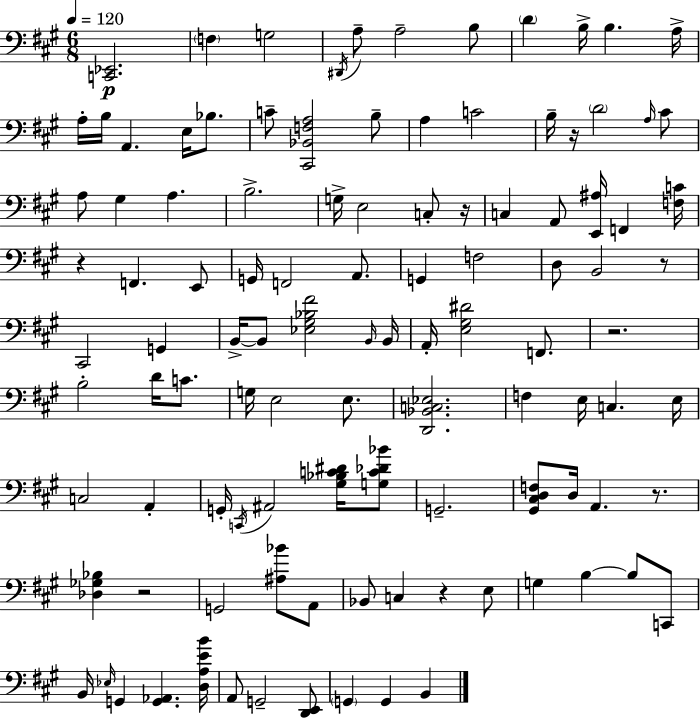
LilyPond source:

{
  \clef bass
  \numericTimeSignature
  \time 6/8
  \key a \major
  \tempo 4 = 120
  <c, ees,>2.\p | \parenthesize f4 g2 | \acciaccatura { dis,16 } a8-- a2-- b8 | \parenthesize d'4 b16-> b4. a16-> | \break a16-. b16 a,4. e16 bes8. | c'8-- <cis, bes, f a>2 b8-- | a4 c'2 | b16-- r16 \parenthesize d'2 \grace { a16 } cis'8 | \break a8 gis4 a4. | b2.-> | g16-> e2 c8-. r16 | c4 a,8 <e, ais>16 f,4 <f c'>16 | \break r4 f,4. e,8 | g,16 f,2 a,8. | g,4 f2 | d8 b,2 r8 | \break cis,2 g,4 | b,16->~ b,8 <ees gis bes fis'>2 \grace { b,16 } b,16 | a,16-. <e gis dis'>2 f,8. | r2. | \break b2-. d'16 c'8. | g16 e2 e8. | <d, bes, c ees>2. | f4 e16 c4. e16 | \break c2 a,4-. | g,16-. \acciaccatura { c,16 } ais,2 <gis bes c' dis'>16 <g c' des' bes'>8 | g,2.-- | <gis, cis d f>8 d16 a,4. r8. | \break <des ges bes>4 r2 | g,2 <ais bes'>8 a,8 | bes,8 c4 r4 e8 | g4 b4~ b8 c,8 | \break b,16 \grace { ees16 } g,4 <g, aes,>4. <d a e' b'>16 | a,8 g,2-- <d, e,>8 | \parenthesize g,4 g,4 b,4 | \bar "|."
}